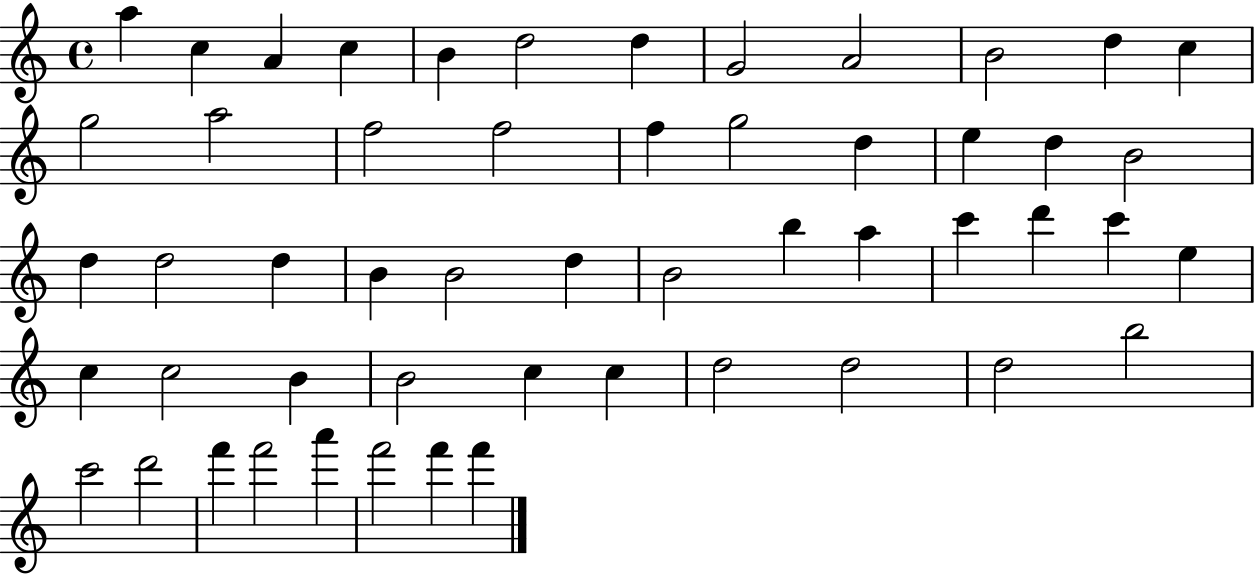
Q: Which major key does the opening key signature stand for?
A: C major